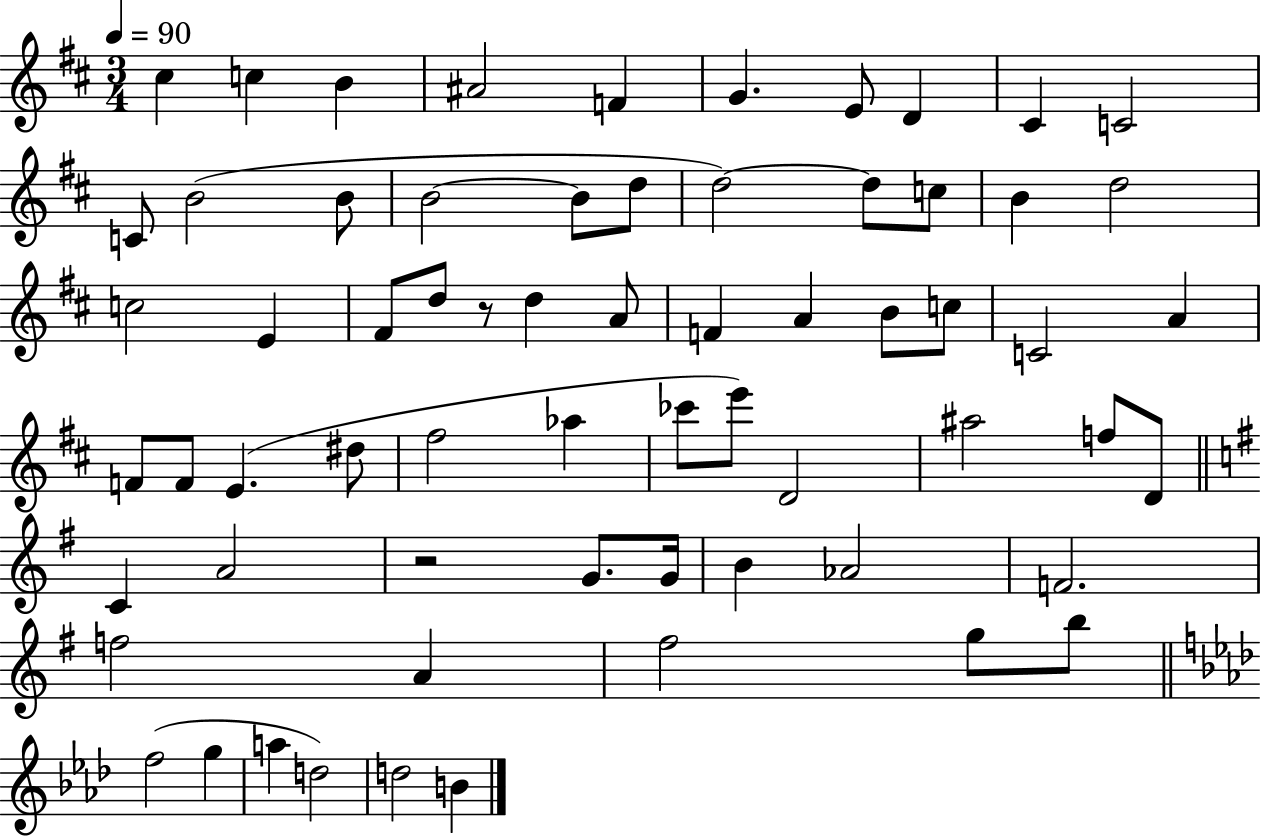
{
  \clef treble
  \numericTimeSignature
  \time 3/4
  \key d \major
  \tempo 4 = 90
  cis''4 c''4 b'4 | ais'2 f'4 | g'4. e'8 d'4 | cis'4 c'2 | \break c'8 b'2( b'8 | b'2~ b'8 d''8 | d''2~) d''8 c''8 | b'4 d''2 | \break c''2 e'4 | fis'8 d''8 r8 d''4 a'8 | f'4 a'4 b'8 c''8 | c'2 a'4 | \break f'8 f'8 e'4.( dis''8 | fis''2 aes''4 | ces'''8 e'''8) d'2 | ais''2 f''8 d'8 | \break \bar "||" \break \key g \major c'4 a'2 | r2 g'8. g'16 | b'4 aes'2 | f'2. | \break f''2 a'4 | fis''2 g''8 b''8 | \bar "||" \break \key f \minor f''2( g''4 | a''4 d''2) | d''2 b'4 | \bar "|."
}